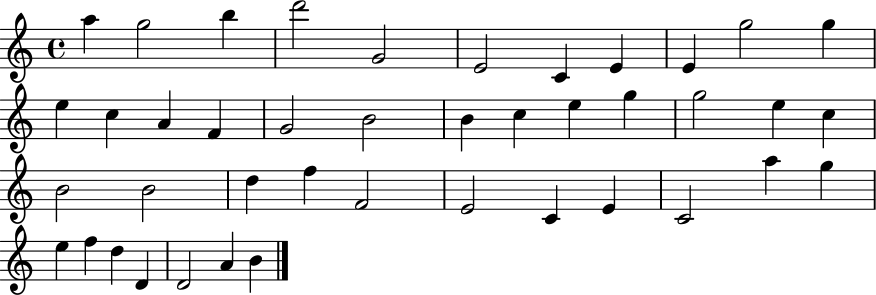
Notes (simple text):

A5/q G5/h B5/q D6/h G4/h E4/h C4/q E4/q E4/q G5/h G5/q E5/q C5/q A4/q F4/q G4/h B4/h B4/q C5/q E5/q G5/q G5/h E5/q C5/q B4/h B4/h D5/q F5/q F4/h E4/h C4/q E4/q C4/h A5/q G5/q E5/q F5/q D5/q D4/q D4/h A4/q B4/q